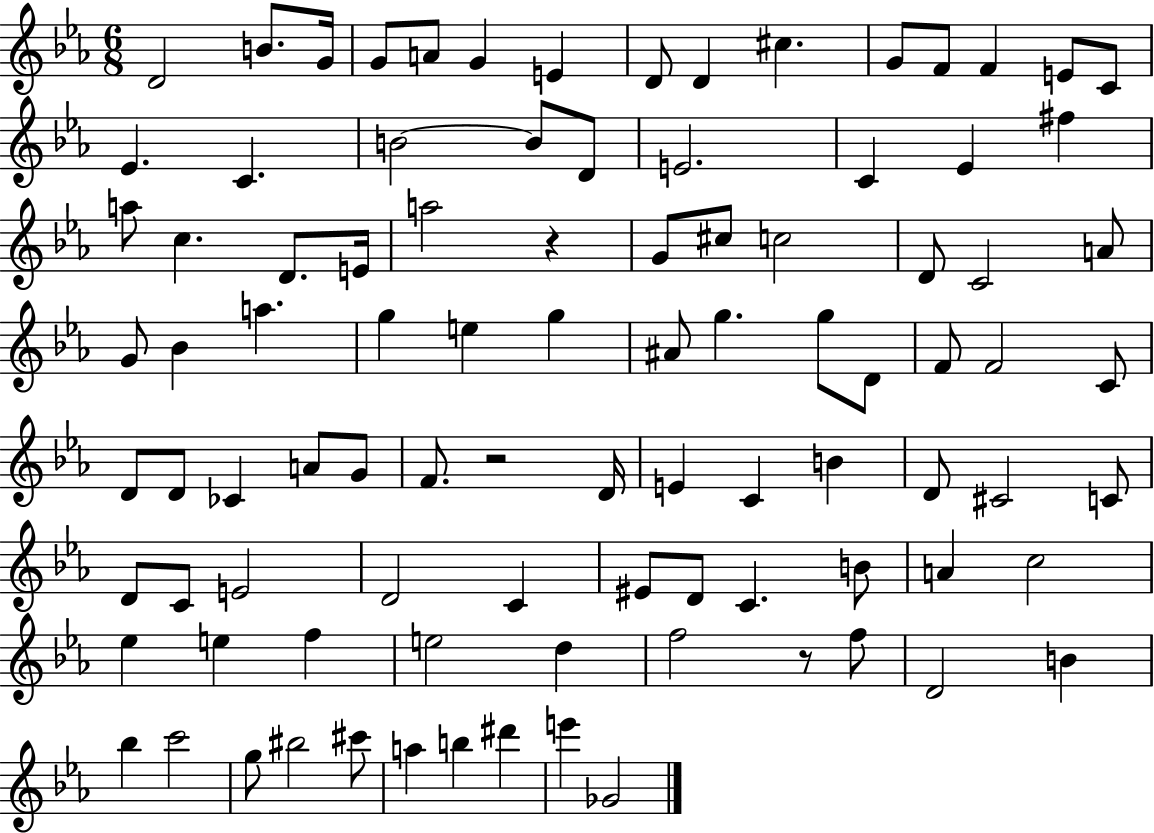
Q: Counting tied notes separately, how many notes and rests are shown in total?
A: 94